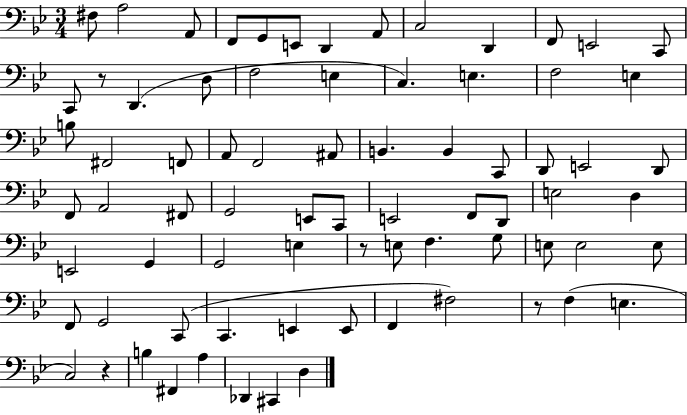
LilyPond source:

{
  \clef bass
  \numericTimeSignature
  \time 3/4
  \key bes \major
  fis8 a2 a,8 | f,8 g,8 e,8 d,4 a,8 | c2 d,4 | f,8 e,2 c,8 | \break c,8 r8 d,4.( d8 | f2 e4 | c4.) e4. | f2 e4 | \break b8 fis,2 f,8 | a,8 f,2 ais,8 | b,4. b,4 c,8 | d,8 e,2 d,8 | \break f,8 a,2 fis,8 | g,2 e,8 c,8 | e,2 f,8 d,8 | e2 d4 | \break e,2 g,4 | g,2 e4 | r8 e8 f4. g8 | e8 e2 e8 | \break f,8 g,2 c,8( | c,4. e,4 e,8 | f,4 fis2) | r8 f4( e4. | \break c2) r4 | b4 fis,4 a4 | des,4 cis,4 d4 | \bar "|."
}